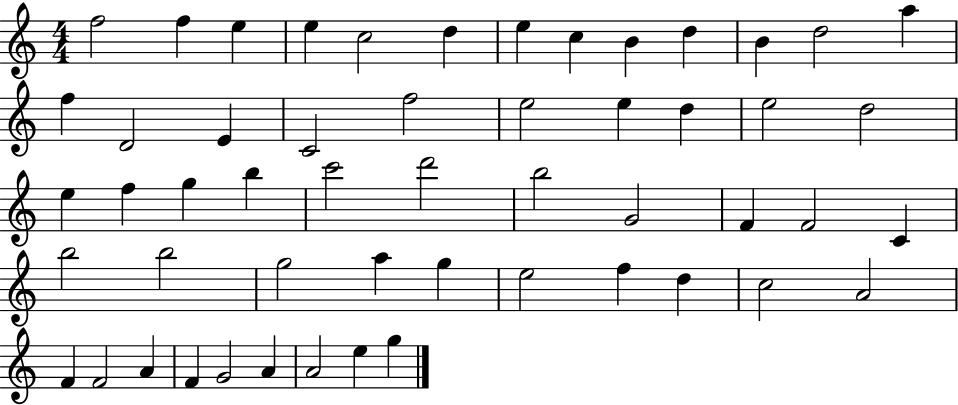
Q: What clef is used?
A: treble